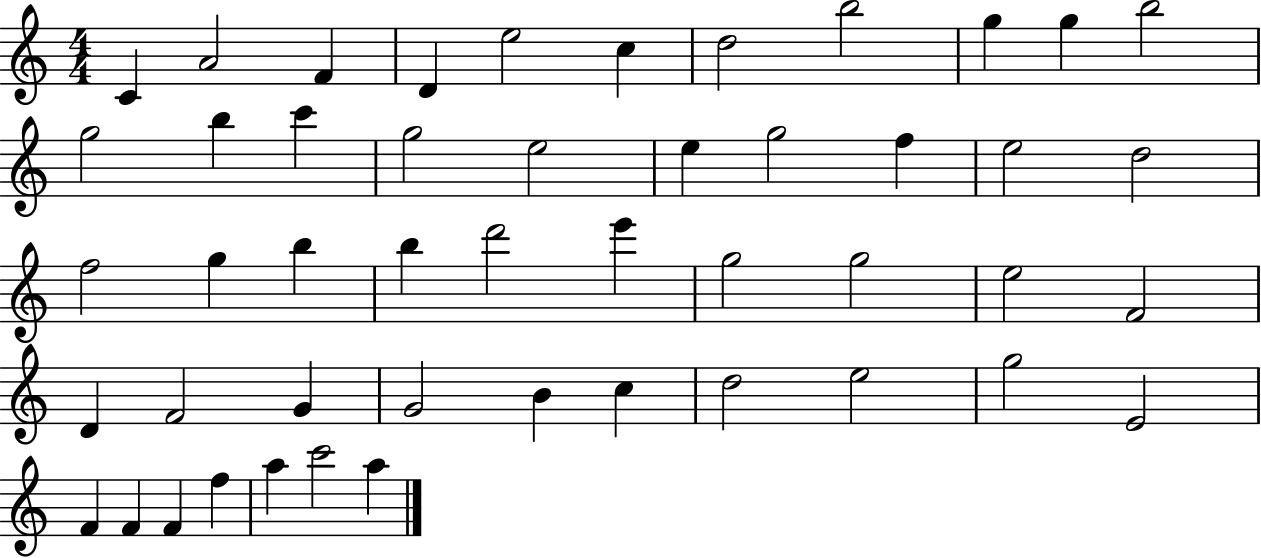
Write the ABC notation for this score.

X:1
T:
M:4/4
L:1/8
K:C
C2 A4 F2 | D2 e4 c2 | d4 b4 | g2 g2 b4 |
g4 b2 c'2 | g4 e4 | e2 g4 f2 | e4 d4 |
f4 g2 b2 | b2 d'4 e'2 | g4 g4 | e4 F4 |
D2 F4 G2 | G4 B2 c2 | d4 e4 | g4 E4 |
F2 F2 F2 f2 | a2 c'4 a2 |]